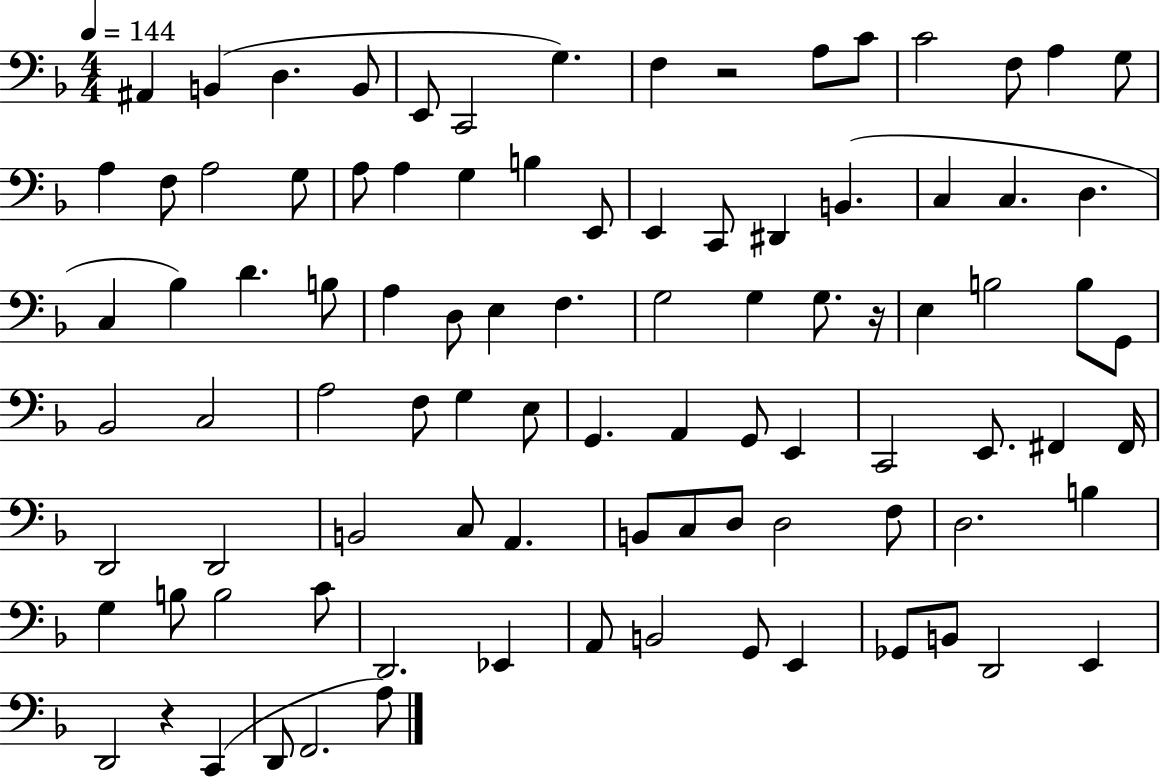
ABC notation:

X:1
T:
M:4/4
L:1/8
Q:1/4=144
K:F clef=bass
^A,,2 (=B,,2 D,3 =B,, | E,, C,,4 G,3) | F,2 z4 A, C | C4 F, A,2 G, |
A,2 F, A,4 G, | A, A,2 G,2 =B,2 E,, | E,,2 C,, ^D,,2 (=B,,3 | C,2 C,3 D,3 |
C,2 B,2) D3 =B, | A,2 D, E,2 F,3 | G,4 G,2 G,3/2 z/2 | E,2 =B,4 =B, G,, |
B,,4 C,4 | A,4 F, G,2 E, | G,,3 A,,2 G,, E,,2 | C,,4 E,,3/2 ^F,,2 ^F,,/2 |
D,,4 D,,4 | =B,,4 C, A,,3 | =B,, C, D, D,4 F, | D,6 =B,2 |
G,2 =B, =B,4 C | D,,6 _E,,2 | A,, =B,,4 G,, E,,2 | _G,, =B,, D,,4 E,,2 |
D,,4 z2 (C,,2 | D,, F,,6 A,) |]